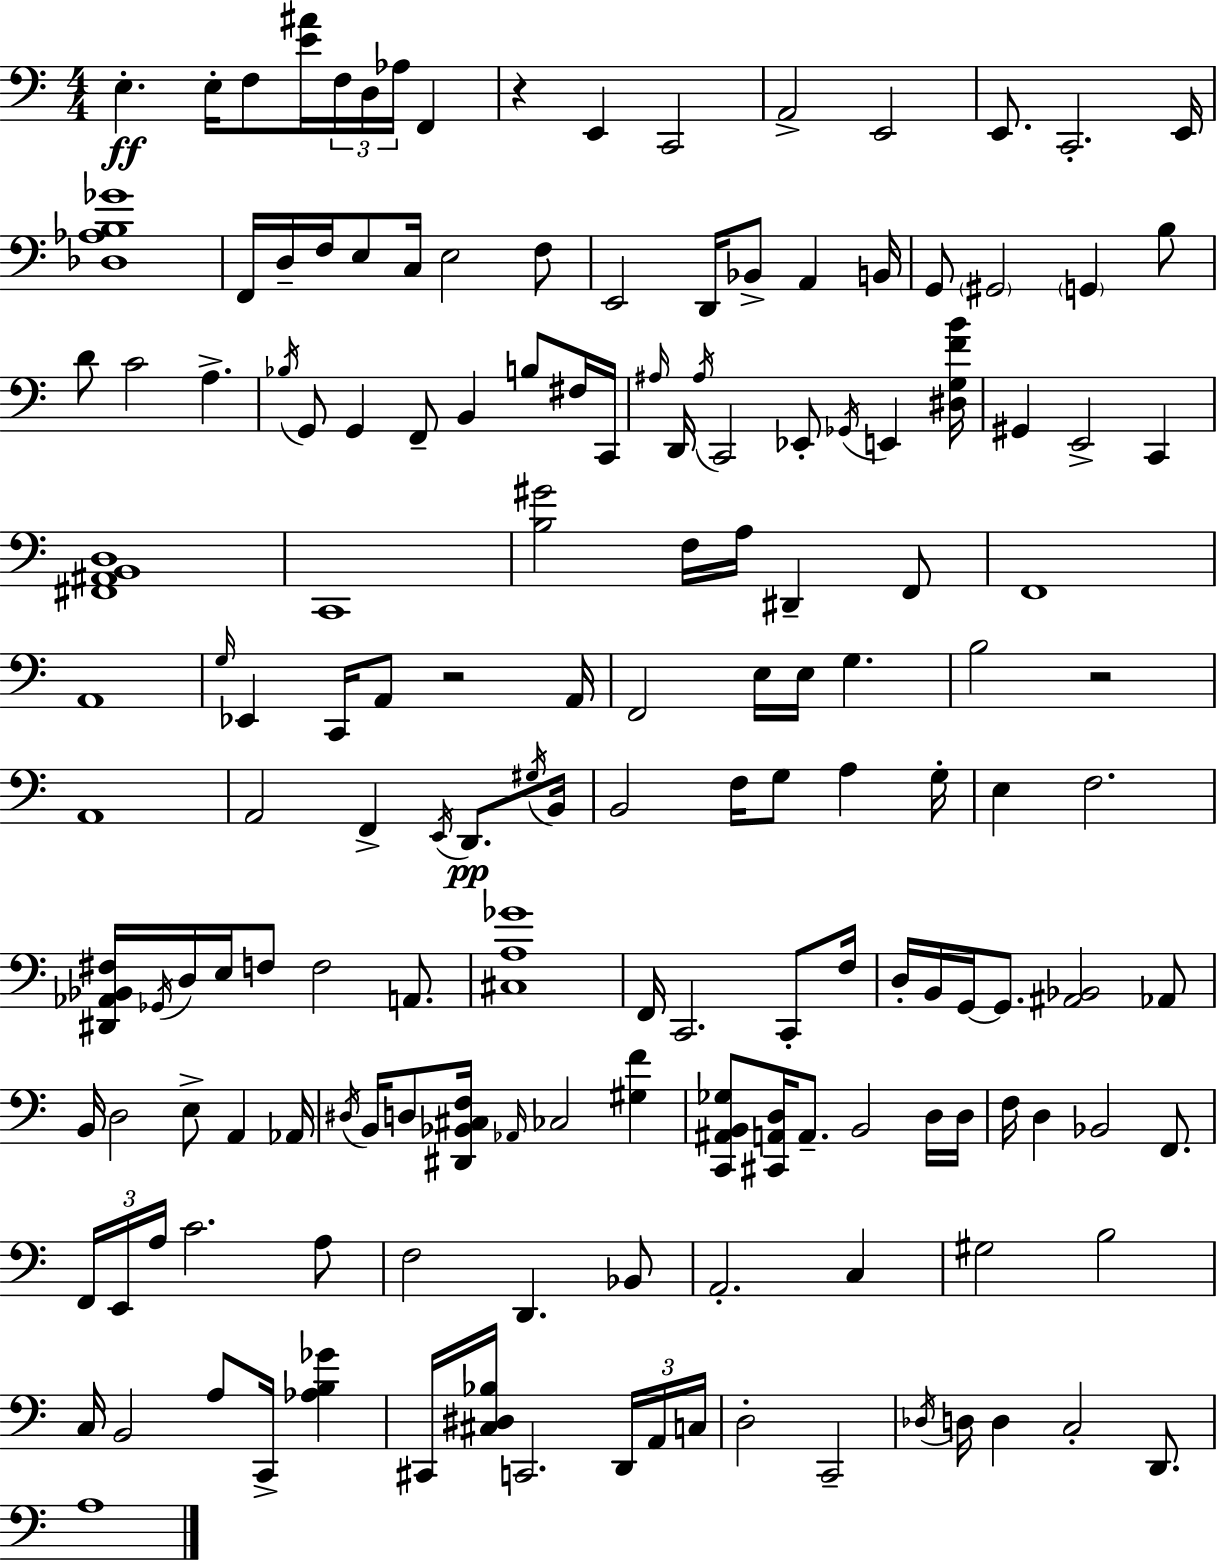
X:1
T:
M:4/4
L:1/8
K:C clef=bass
!ff!.E,3 .E,/2 F, [E^A]/2 (3F,/2 D,/2 _A,/2 F,,2 | z2 E,,2 C,,4 | !accent!A,,4 E,,4 | E,,3/2 .C,,6 E,,/2 |
[_D,_A,B,_G]8 | F,,/2 !tenuto!D,/2 F,/2 E, C,/2 E,4 F, | E,,4 D,,/2 !accent!_B,, A,,2 =B,,/2 | G,, ^G,,4 =G,,2 B, |
D C4 !accent!A,3 | {/_B,/2} G,, G,,2 !tenuto!F,, =B,,2 =B, ^F,/2 C,,/2 | {^A,/2} D,,/2 {/^A,/2} C,,4 ._E,, {/_G,,/2} =E,,2 [^D,=G,FB]/2 | ^G,,2 !accent!E,,4 C,,2 |
[^F,,^A,,B,,D,]8 | C,,8 | [B,^G]4 F,/2 A,/2 !tenuto!^D,,2 F,, | F,,8 |
A,,8 | {G,/2} _E,,2 C,,/2 A,, z4 A,,/2 | F,,4 E,/2 E,/2 G,3 | B,4 z4 |
A,,8 | A,,4 !accent!F,,2 {/E,,/2} !pp!D,,3/2 {/^G,/2} B,,/2 | B,,4 F,/2 G, A,2 .G,/2 | E,2 F,6 |
[^D,,_A,,_B,,^F,]/2 {/_G,,/2} =D,/2 E,/2 =F, =F,4 =A,,3/2 | [^C,A,_G]8 | F,,/2 C,,6 .C,, F,/2 | .D,/2 B,,/2 G,,/2- G,,3/2 [^A,,_B,,]4 _A,, |
B,,/2 D,4 !accent!E, A,,2 _A,,/2 | {/^D,/2} B,,/2 =D, [^D,,_B,,^C,F,]/2 {_A,,/2} _C,4 [^G,F]2 | [C,,^A,,B,,_G,] [^C,,=A,,D,]/2 !tenuto!=A,,3/2 B,,4 D,/2 D,/2 | F,/2 D,2 _B,,4 F,,3/2 |
(3F,,/2 E,,/2 A,/2 C6 A, | F,4 D,,3 _B,, | .A,,6 C,2 | ^G,4 B,4 |
C,/2 B,,4 A, !accent!C,,/2 [_A,B,_G]2 | ^C,,/2 [^C,^D,_B,]/2 =C,,6 (3=D,,/2 A,,/2 =C,/2 | .D,4 !tenuto!C,,4 | {/_D,/2} =D,/2 =D,2 .C,4 =D,,3/2 |
A,8 |]